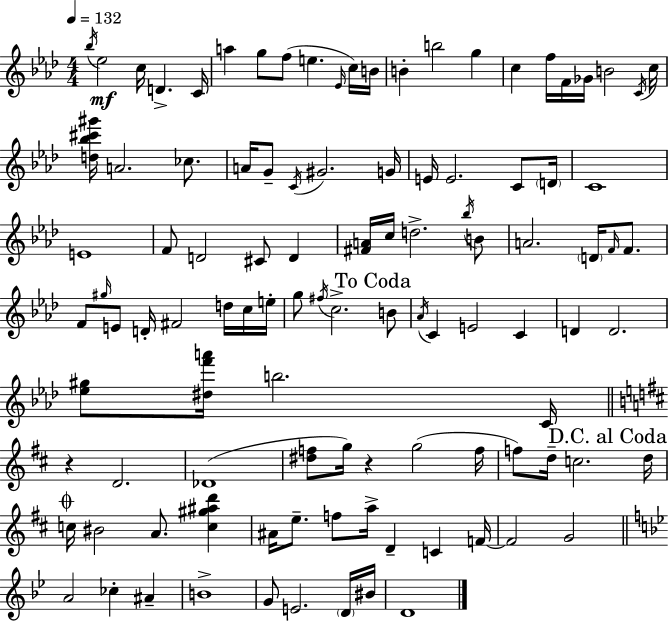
{Bb5/s} Eb5/h C5/s D4/q. C4/s A5/q G5/e F5/e E5/q. {Eb4/s} C5/s B4/s B4/q B5/h G5/q C5/q F5/s F4/s Gb4/s B4/h {C4/s} C5/s [D5,Bb5,C#6,G#6]/s A4/h. Cb5/e. A4/s G4/e {C4/s} G#4/h. G4/s E4/s E4/h. C4/e D4/s C4/w E4/w F4/e D4/h C#4/e D4/q [F#4,A4]/s C5/s D5/h. {Bb5/s} B4/e A4/h. D4/s {F4/s} F4/e. F4/e {G#5/s} E4/e D4/s F#4/h D5/s C5/s E5/s G5/e {F#5/s} C5/h. B4/e {Ab4/s} C4/q E4/h C4/q D4/q D4/h. [Eb5,G#5]/e [D#5,F6,A6]/s B5/h. C4/s R/q D4/h. Db4/w [D#5,F5]/e G5/s R/q G5/h F5/s F5/e D5/s C5/h. D5/s C5/s B#4/h A4/e. [C5,G#5,A#5,D6]/q A#4/s E5/e. F5/e A5/s D4/q C4/q F4/s F4/h G4/h A4/h Cb5/q A#4/q B4/w G4/e E4/h. D4/s B#4/s D4/w